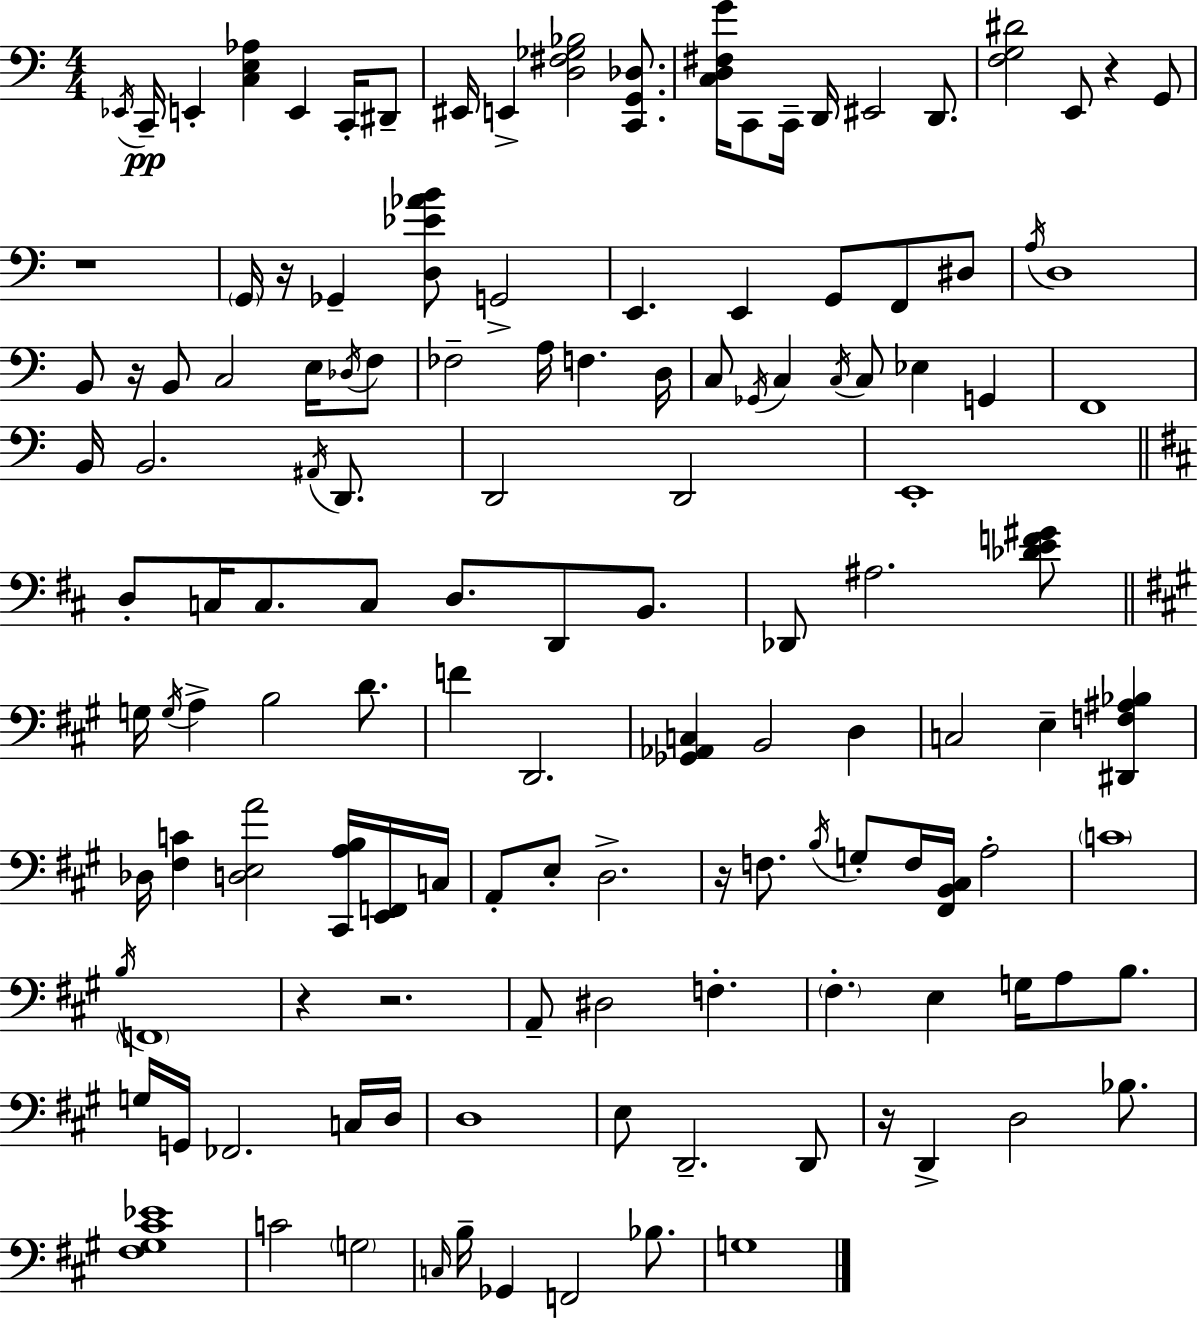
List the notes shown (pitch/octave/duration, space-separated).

{Eb2/s} C2/s E2/q [C3,E3,Ab3]/q E2/q C2/s D#2/e E#2/s E2/q [D3,F#3,Gb3,Bb3]/h [C2,G2,Db3]/e. [C3,D3,F#3,G4]/s C2/e C2/s D2/s E#2/h D2/e. [F3,G3,D#4]/h E2/e R/q G2/e R/w G2/s R/s Gb2/q [D3,Eb4,Ab4,B4]/e G2/h E2/q. E2/q G2/e F2/e D#3/e {A3/s} D3/w B2/e R/s B2/e C3/h E3/s {Db3/s} F3/e Fb3/h A3/s F3/q. D3/s C3/e {Gb2/s} C3/q {C3/s} C3/e Eb3/q G2/q F2/w B2/s B2/h. {A#2/s} D2/e. D2/h D2/h E2/w D3/e C3/s C3/e. C3/e D3/e. D2/e B2/e. Db2/e A#3/h. [Db4,E4,F4,G#4]/e G3/s {G3/s} A3/q B3/h D4/e. F4/q D2/h. [Gb2,Ab2,C3]/q B2/h D3/q C3/h E3/q [D#2,F3,A#3,Bb3]/q Db3/s [F#3,C4]/q [D3,E3,A4]/h [C#2,A3,B3]/s [E2,F2]/s C3/s A2/e E3/e D3/h. R/s F3/e. {B3/s} G3/e F3/s [F#2,B2,C#3]/s A3/h C4/w {B3/s} F2/w R/q R/h. A2/e D#3/h F3/q. F#3/q. E3/q G3/s A3/e B3/e. G3/s G2/s Fb2/h. C3/s D3/s D3/w E3/e D2/h. D2/e R/s D2/q D3/h Bb3/e. [F#3,G#3,C#4,Eb4]/w C4/h G3/h {C3/s} B3/s Gb2/q F2/h Bb3/e. G3/w